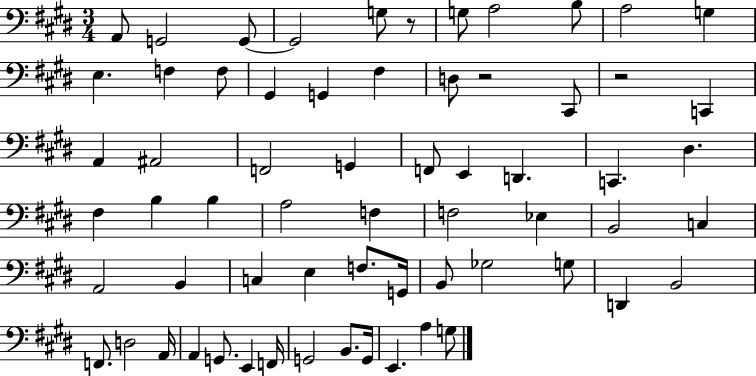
A2/e G2/h G2/e G2/h G3/e R/e G3/e A3/h B3/e A3/h G3/q E3/q. F3/q F3/e G#2/q G2/q F#3/q D3/e R/h C#2/e R/h C2/q A2/q A#2/h F2/h G2/q F2/e E2/q D2/q. C2/q. D#3/q. F#3/q B3/q B3/q A3/h F3/q F3/h Eb3/q B2/h C3/q A2/h B2/q C3/q E3/q F3/e. G2/s B2/e Gb3/h G3/e D2/q B2/h F2/e. D3/h A2/s A2/q G2/e. E2/q F2/s G2/h B2/e. G2/s E2/q. A3/q G3/e